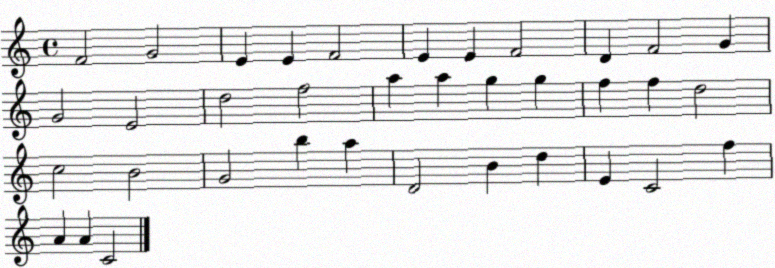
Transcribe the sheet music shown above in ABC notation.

X:1
T:
M:C
L:1/8
K:C
F4 G4 | E2 E2 F4 | E2 E2 F4 | D2 F4 G2 |
G4 E4 | d4 f4 | a2 a2 g2 g2 | f2 f2 d4 |
c4 B4 | G4 b2 a2 | D4 B2 d2 | E2 C4 f2 |
A2 A2 C4 |]